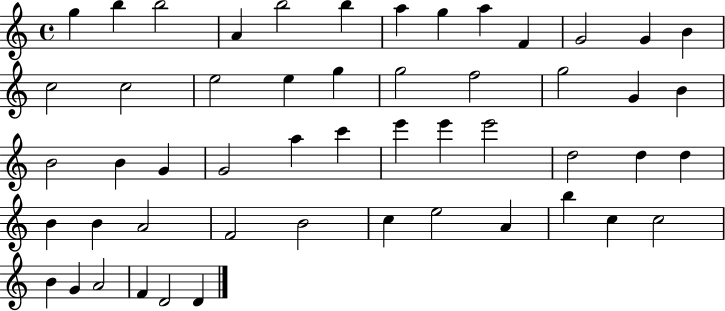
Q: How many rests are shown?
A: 0